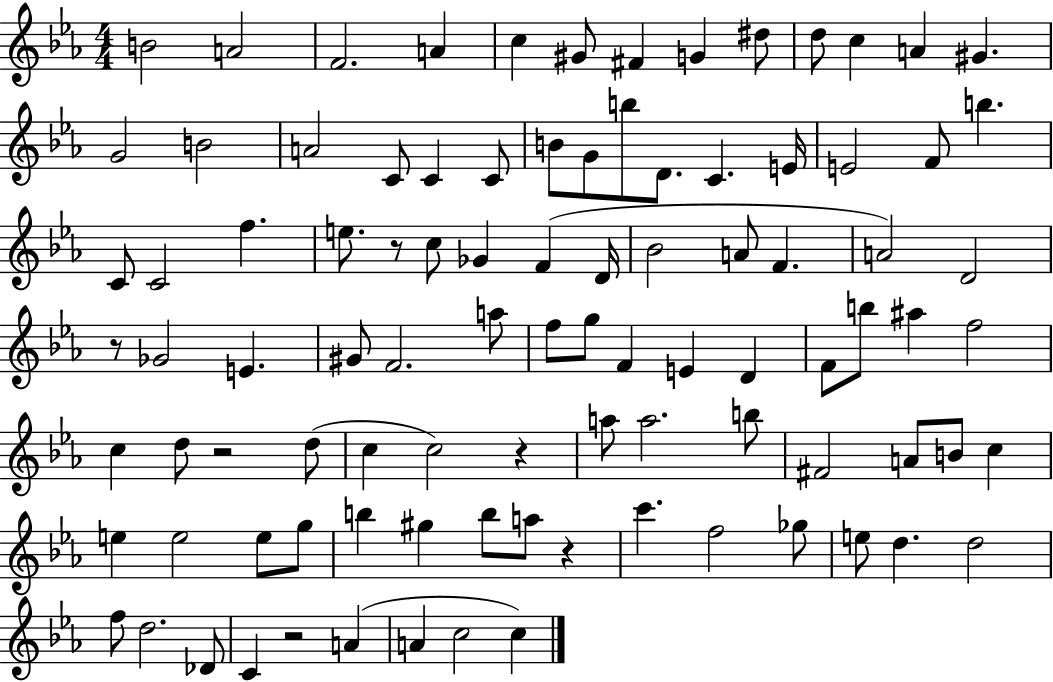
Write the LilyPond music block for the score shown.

{
  \clef treble
  \numericTimeSignature
  \time 4/4
  \key ees \major
  b'2 a'2 | f'2. a'4 | c''4 gis'8 fis'4 g'4 dis''8 | d''8 c''4 a'4 gis'4. | \break g'2 b'2 | a'2 c'8 c'4 c'8 | b'8 g'8 b''8 d'8. c'4. e'16 | e'2 f'8 b''4. | \break c'8 c'2 f''4. | e''8. r8 c''8 ges'4 f'4( d'16 | bes'2 a'8 f'4. | a'2) d'2 | \break r8 ges'2 e'4. | gis'8 f'2. a''8 | f''8 g''8 f'4 e'4 d'4 | f'8 b''8 ais''4 f''2 | \break c''4 d''8 r2 d''8( | c''4 c''2) r4 | a''8 a''2. b''8 | fis'2 a'8 b'8 c''4 | \break e''4 e''2 e''8 g''8 | b''4 gis''4 b''8 a''8 r4 | c'''4. f''2 ges''8 | e''8 d''4. d''2 | \break f''8 d''2. des'8 | c'4 r2 a'4( | a'4 c''2 c''4) | \bar "|."
}